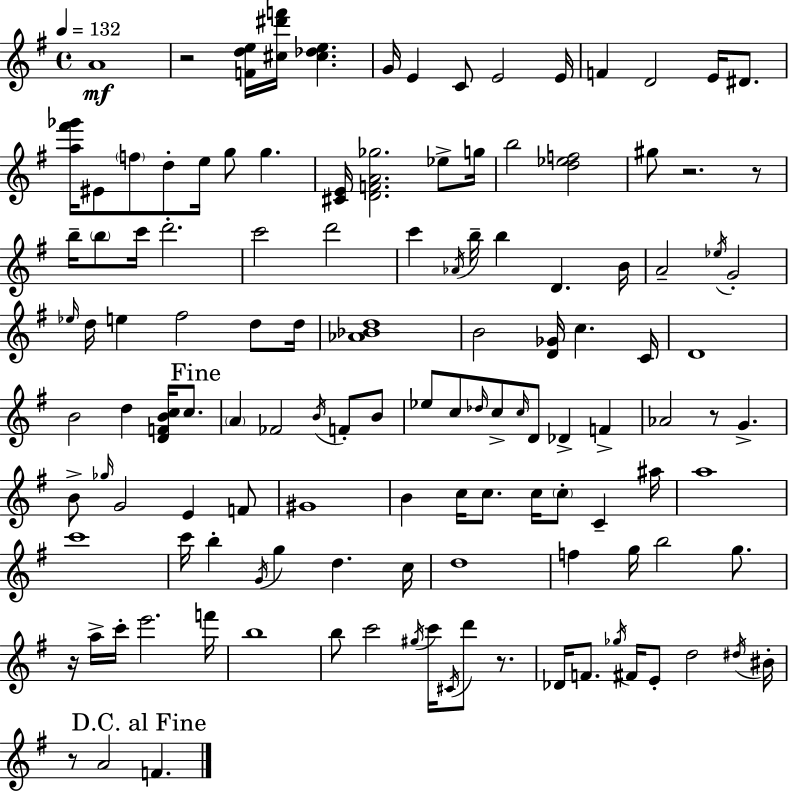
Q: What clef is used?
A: treble